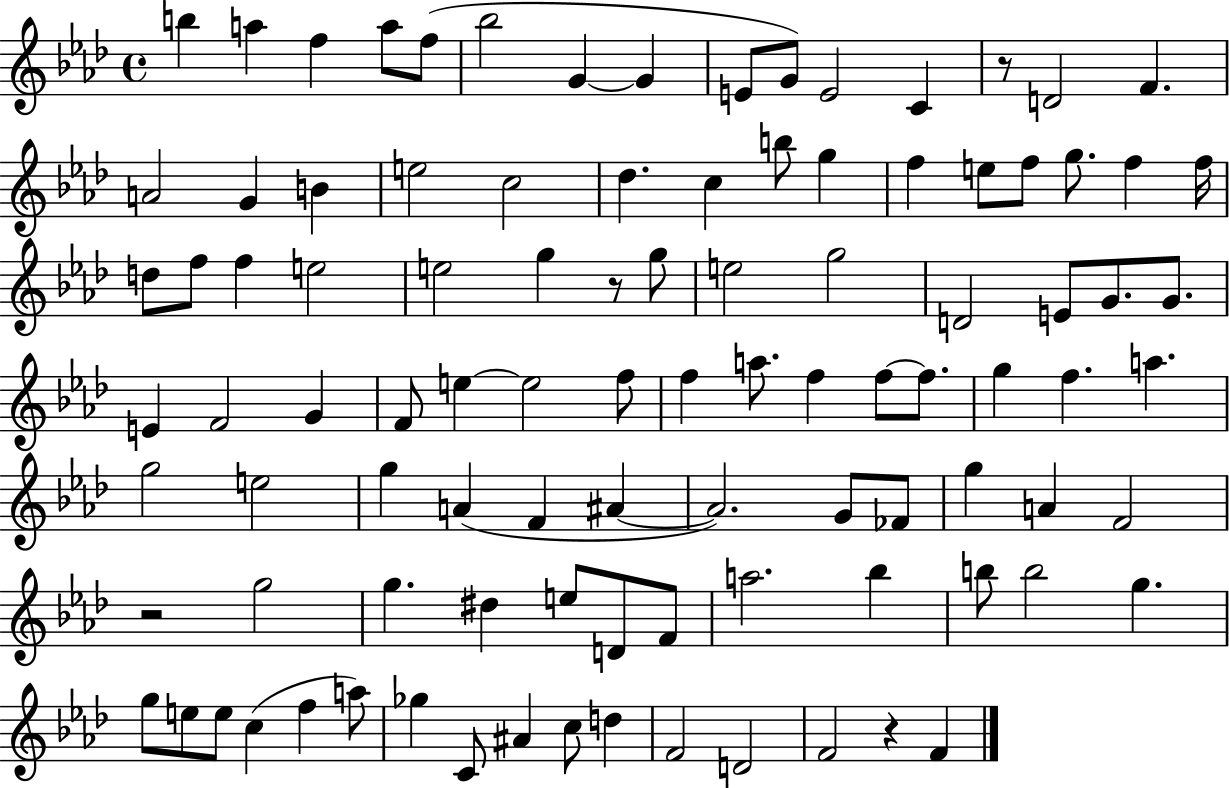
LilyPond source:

{
  \clef treble
  \time 4/4
  \defaultTimeSignature
  \key aes \major
  b''4 a''4 f''4 a''8 f''8( | bes''2 g'4~ g'4 | e'8 g'8) e'2 c'4 | r8 d'2 f'4. | \break a'2 g'4 b'4 | e''2 c''2 | des''4. c''4 b''8 g''4 | f''4 e''8 f''8 g''8. f''4 f''16 | \break d''8 f''8 f''4 e''2 | e''2 g''4 r8 g''8 | e''2 g''2 | d'2 e'8 g'8. g'8. | \break e'4 f'2 g'4 | f'8 e''4~ e''2 f''8 | f''4 a''8. f''4 f''8~ f''8. | g''4 f''4. a''4. | \break g''2 e''2 | g''4 a'4( f'4 ais'4~ | ais'2.) g'8 fes'8 | g''4 a'4 f'2 | \break r2 g''2 | g''4. dis''4 e''8 d'8 f'8 | a''2. bes''4 | b''8 b''2 g''4. | \break g''8 e''8 e''8 c''4( f''4 a''8) | ges''4 c'8 ais'4 c''8 d''4 | f'2 d'2 | f'2 r4 f'4 | \break \bar "|."
}